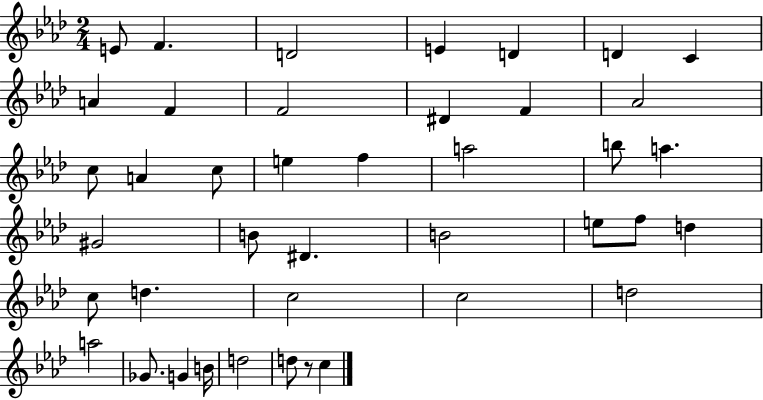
X:1
T:
M:2/4
L:1/8
K:Ab
=E F3 | =D4 | =E2 =D2 | =D2 C2 |
=A2 F2 | F4 | ^D2 F2 | A4 |
c =A2 c | =e2 f2 | =a4 | =b =a3 |
^G4 | =B ^D3 | =B4 | =e f =d2 |
c =d3 | c4 | c4 | =d4 |
=a4 | _G3/2 =G2 =B/2 | =d4 | =d z c2 |]